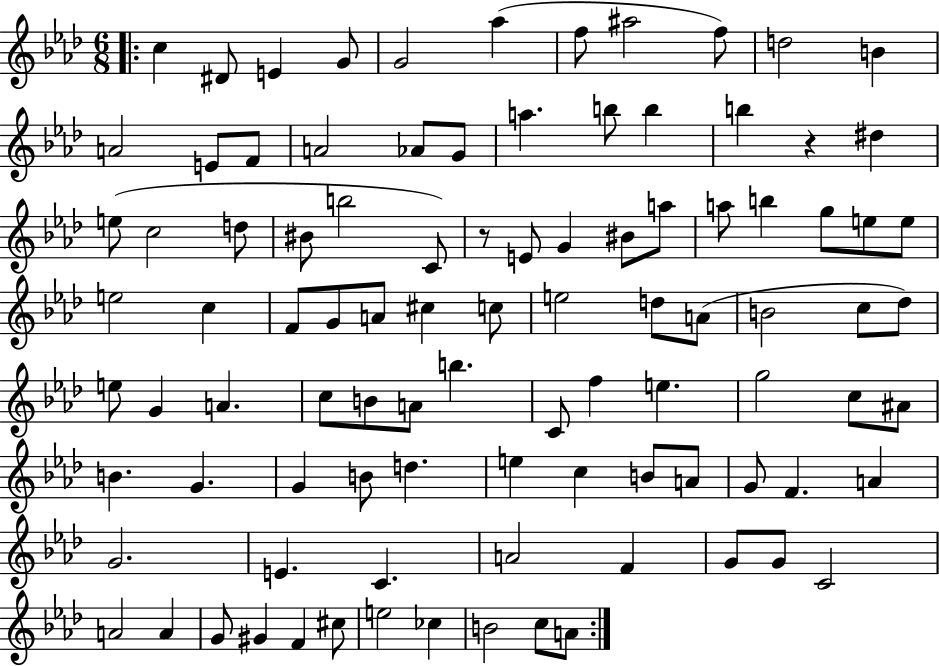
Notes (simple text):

C5/q D#4/e E4/q G4/e G4/h Ab5/q F5/e A#5/h F5/e D5/h B4/q A4/h E4/e F4/e A4/h Ab4/e G4/e A5/q. B5/e B5/q B5/q R/q D#5/q E5/e C5/h D5/e B#4/e B5/h C4/e R/e E4/e G4/q B#4/e A5/e A5/e B5/q G5/e E5/e E5/e E5/h C5/q F4/e G4/e A4/e C#5/q C5/e E5/h D5/e A4/e B4/h C5/e Db5/e E5/e G4/q A4/q. C5/e B4/e A4/e B5/q. C4/e F5/q E5/q. G5/h C5/e A#4/e B4/q. G4/q. G4/q B4/e D5/q. E5/q C5/q B4/e A4/e G4/e F4/q. A4/q G4/h. E4/q. C4/q. A4/h F4/q G4/e G4/e C4/h A4/h A4/q G4/e G#4/q F4/q C#5/e E5/h Cb5/q B4/h C5/e A4/e